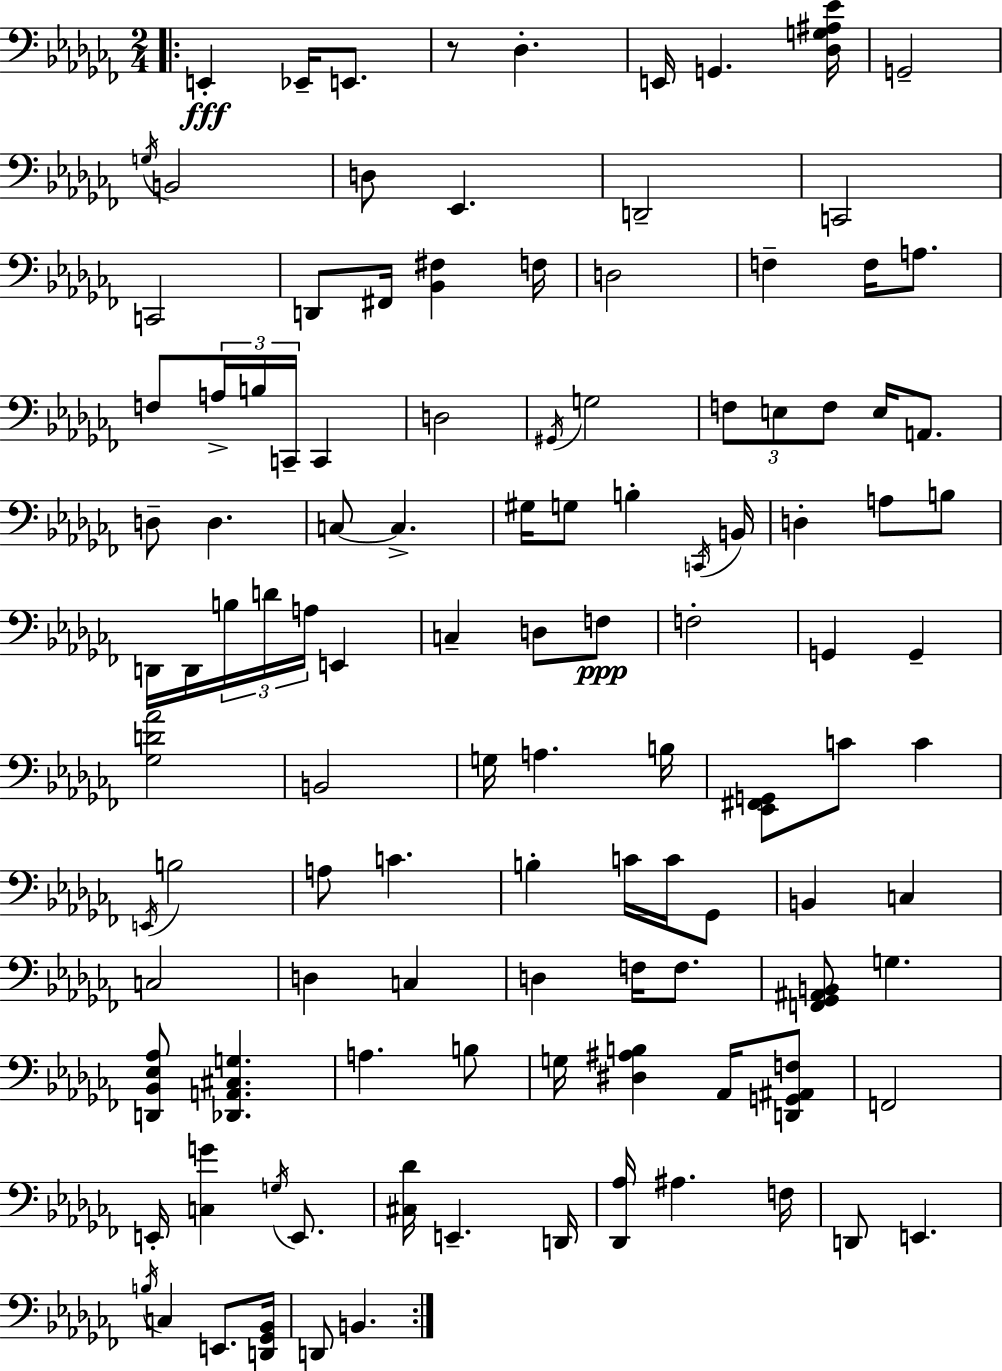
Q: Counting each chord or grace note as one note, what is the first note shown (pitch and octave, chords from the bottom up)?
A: E2